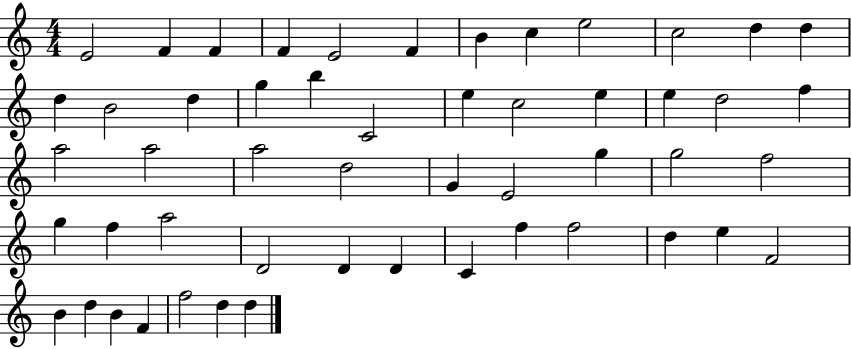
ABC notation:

X:1
T:
M:4/4
L:1/8
K:C
E4 F2 F2 | F2 E4 F2 | B2 c2 e4 | c4 d2 d2 |
d2 B4 d2 | g2 b2 C4 | e2 c4 e2 | e2 d4 f2 |
a4 a4 | a4 d4 | G2 E4 g2 | g4 f4 |
g2 f2 a4 | D4 D2 D2 | C2 f2 f4 | d2 e2 F4 |
B2 d2 B2 F2 | f4 d2 d2 |]